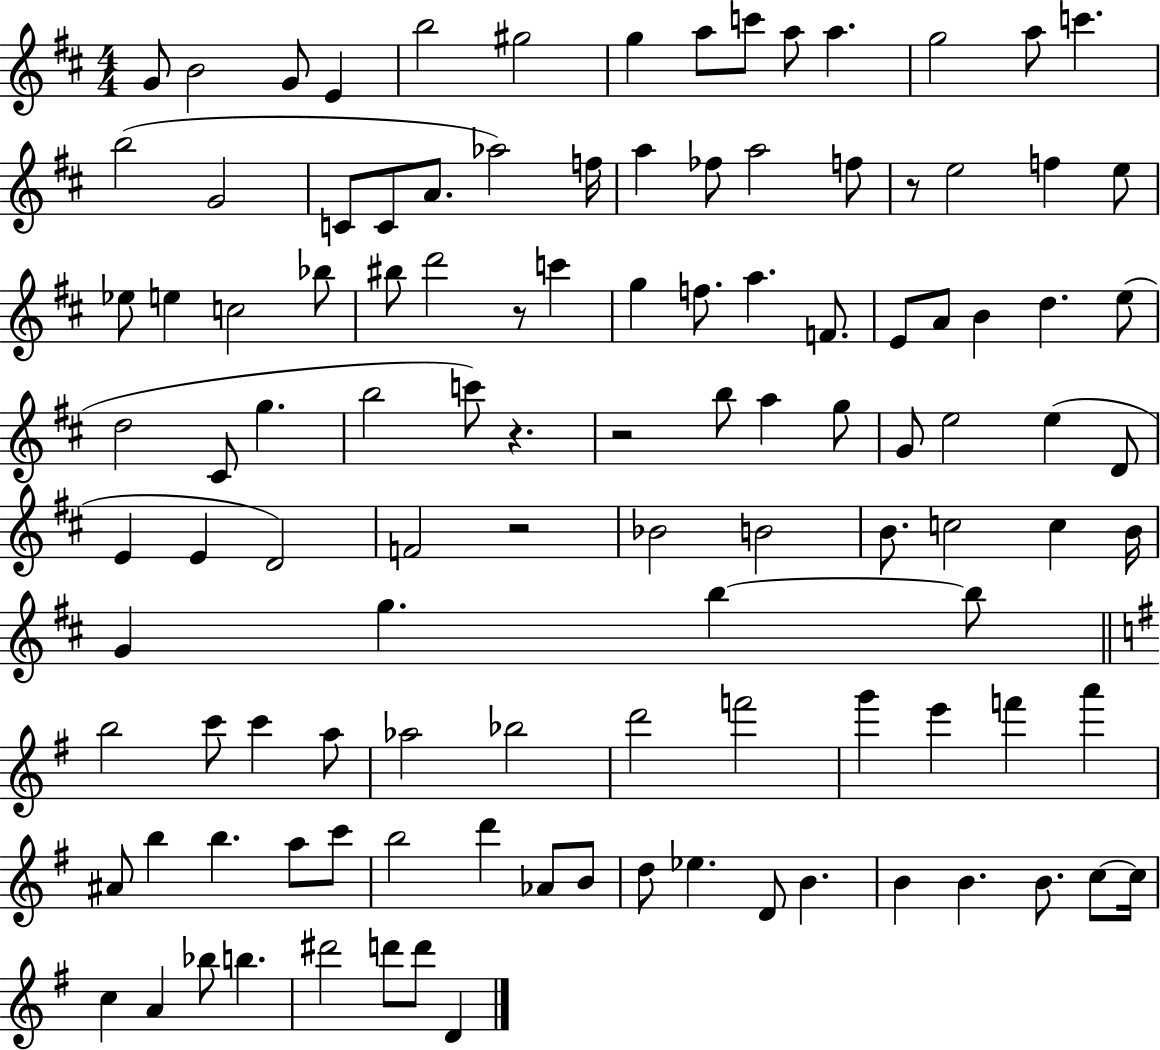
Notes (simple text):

G4/e B4/h G4/e E4/q B5/h G#5/h G5/q A5/e C6/e A5/e A5/q. G5/h A5/e C6/q. B5/h G4/h C4/e C4/e A4/e. Ab5/h F5/s A5/q Fb5/e A5/h F5/e R/e E5/h F5/q E5/e Eb5/e E5/q C5/h Bb5/e B#5/e D6/h R/e C6/q G5/q F5/e. A5/q. F4/e. E4/e A4/e B4/q D5/q. E5/e D5/h C#4/e G5/q. B5/h C6/e R/q. R/h B5/e A5/q G5/e G4/e E5/h E5/q D4/e E4/q E4/q D4/h F4/h R/h Bb4/h B4/h B4/e. C5/h C5/q B4/s G4/q G5/q. B5/q B5/e B5/h C6/e C6/q A5/e Ab5/h Bb5/h D6/h F6/h G6/q E6/q F6/q A6/q A#4/e B5/q B5/q. A5/e C6/e B5/h D6/q Ab4/e B4/e D5/e Eb5/q. D4/e B4/q. B4/q B4/q. B4/e. C5/e C5/s C5/q A4/q Bb5/e B5/q. D#6/h D6/e D6/e D4/q